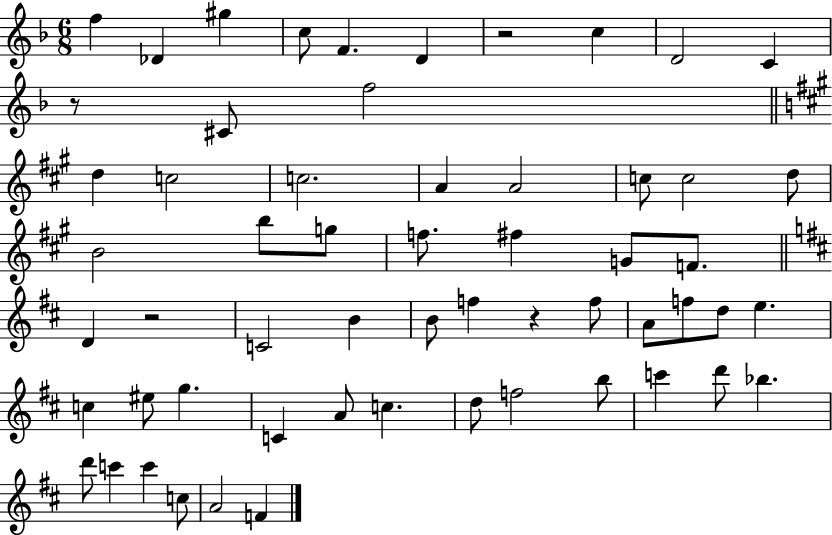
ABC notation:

X:1
T:
M:6/8
L:1/8
K:F
f2 _D2 ^g2 | c F3 D2 | z4 c2 | D4 C2 |
z ^C f4 ||
K:A
d2 =c4 | =c6 | A2 A4 | =c =c4 d |
B4 b =g | =f3/2 ^f2 =G =F3/2 ||
K:Bm
D2 z4 | =C4 B2 | B =f2 z2 =f | A =f d e3 |
=c2 ^e g3 | =C2 A =c3 | d =f4 b | =c'2 d' _b3 |
d' =c'2 =c'2 =c | A4 =F2 |]